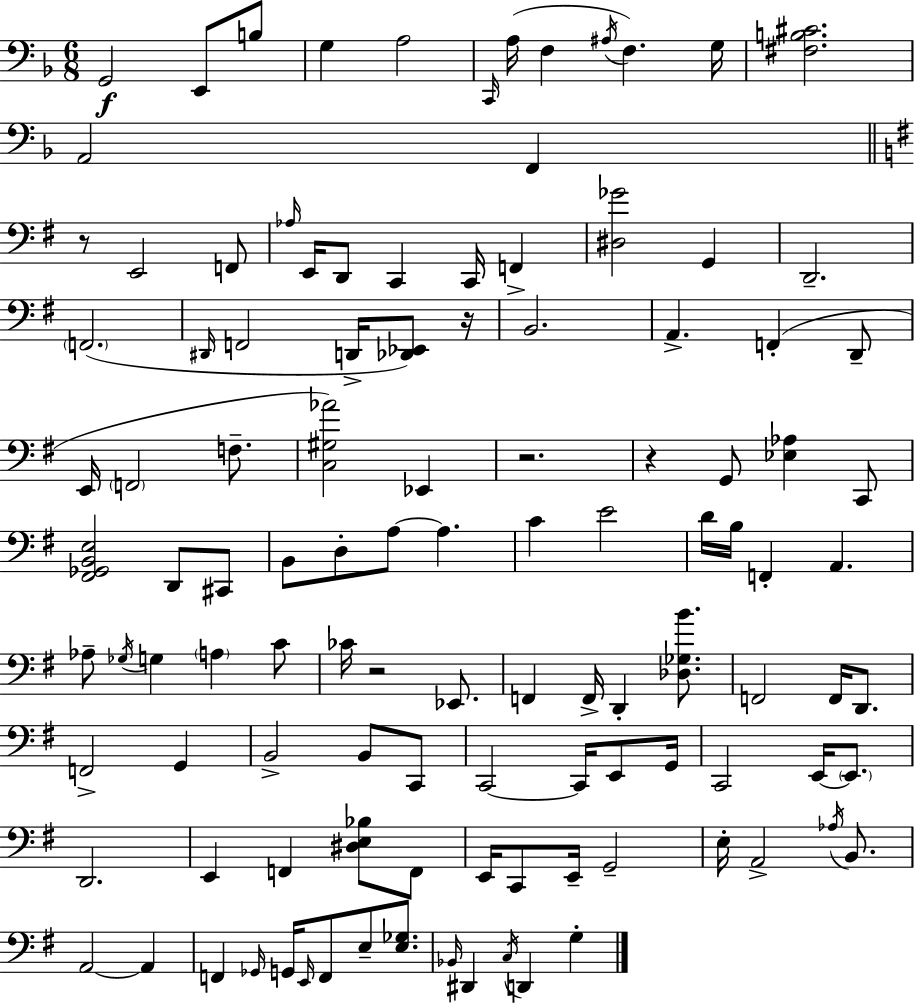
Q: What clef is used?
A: bass